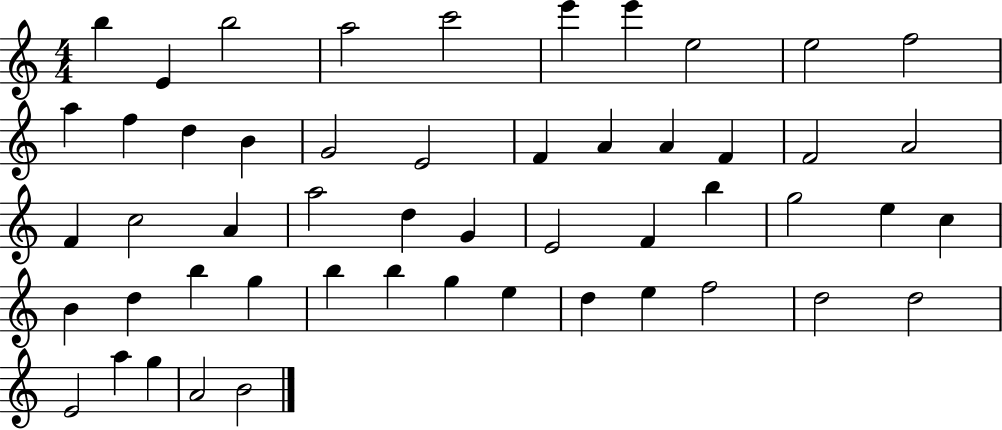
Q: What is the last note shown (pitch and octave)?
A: B4